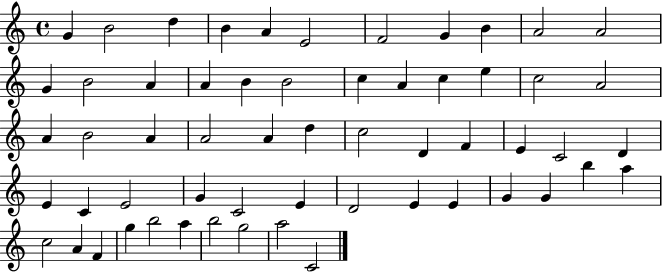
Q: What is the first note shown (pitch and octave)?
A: G4